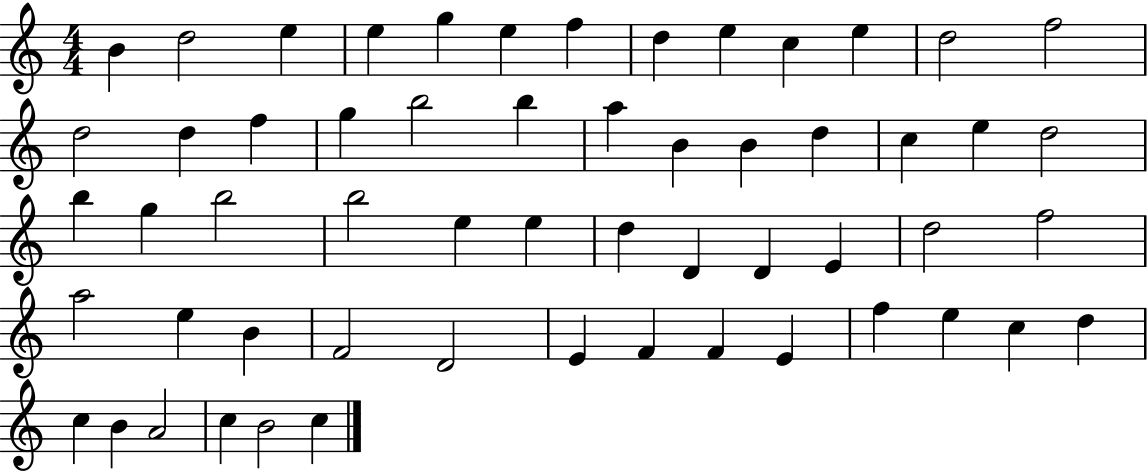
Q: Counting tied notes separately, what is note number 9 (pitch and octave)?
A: E5